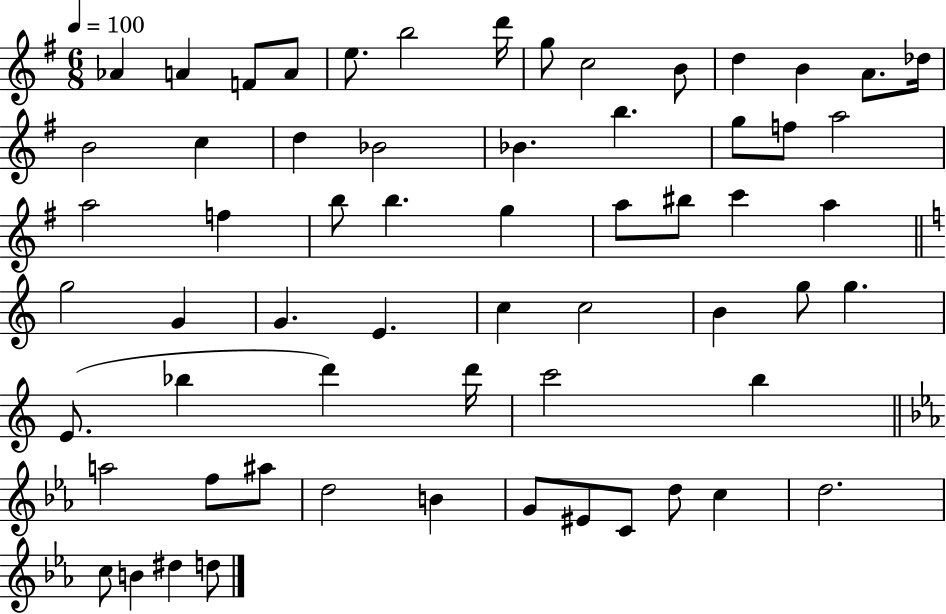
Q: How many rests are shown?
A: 0